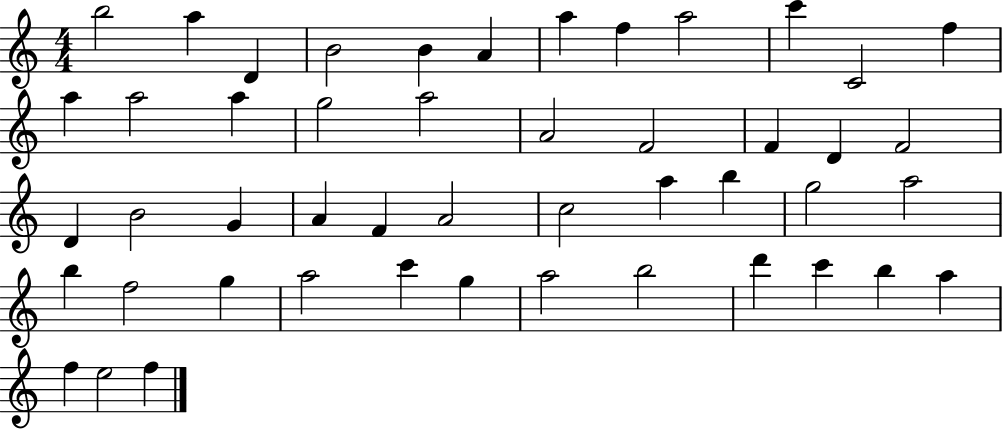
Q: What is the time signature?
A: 4/4